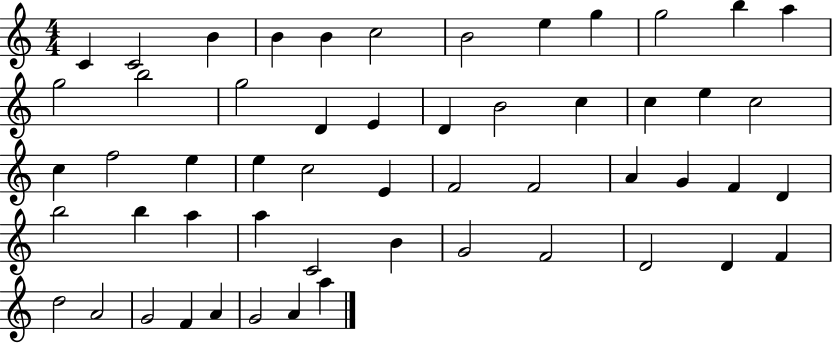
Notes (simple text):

C4/q C4/h B4/q B4/q B4/q C5/h B4/h E5/q G5/q G5/h B5/q A5/q G5/h B5/h G5/h D4/q E4/q D4/q B4/h C5/q C5/q E5/q C5/h C5/q F5/h E5/q E5/q C5/h E4/q F4/h F4/h A4/q G4/q F4/q D4/q B5/h B5/q A5/q A5/q C4/h B4/q G4/h F4/h D4/h D4/q F4/q D5/h A4/h G4/h F4/q A4/q G4/h A4/q A5/q